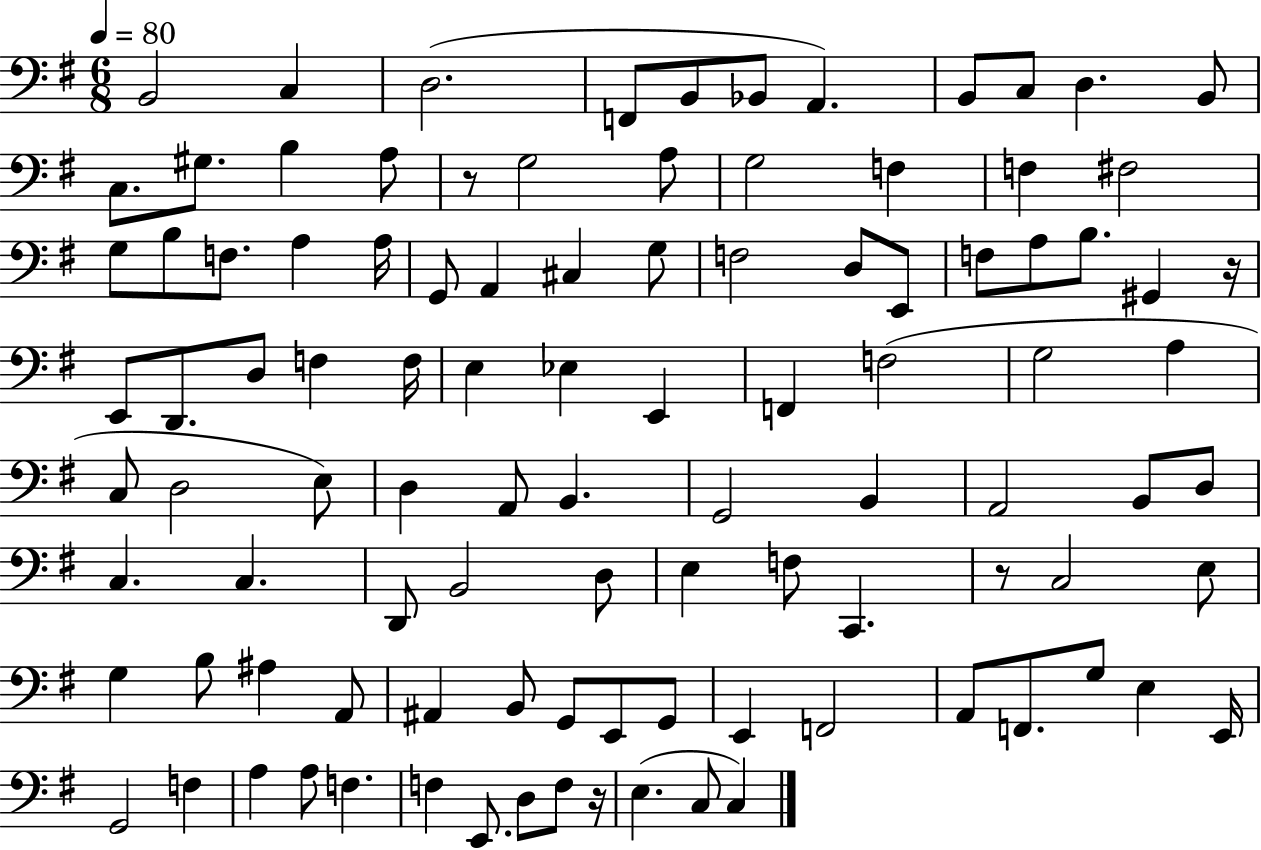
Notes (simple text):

B2/h C3/q D3/h. F2/e B2/e Bb2/e A2/q. B2/e C3/e D3/q. B2/e C3/e. G#3/e. B3/q A3/e R/e G3/h A3/e G3/h F3/q F3/q F#3/h G3/e B3/e F3/e. A3/q A3/s G2/e A2/q C#3/q G3/e F3/h D3/e E2/e F3/e A3/e B3/e. G#2/q R/s E2/e D2/e. D3/e F3/q F3/s E3/q Eb3/q E2/q F2/q F3/h G3/h A3/q C3/e D3/h E3/e D3/q A2/e B2/q. G2/h B2/q A2/h B2/e D3/e C3/q. C3/q. D2/e B2/h D3/e E3/q F3/e C2/q. R/e C3/h E3/e G3/q B3/e A#3/q A2/e A#2/q B2/e G2/e E2/e G2/e E2/q F2/h A2/e F2/e. G3/e E3/q E2/s G2/h F3/q A3/q A3/e F3/q. F3/q E2/e. D3/e F3/e R/s E3/q. C3/e C3/q